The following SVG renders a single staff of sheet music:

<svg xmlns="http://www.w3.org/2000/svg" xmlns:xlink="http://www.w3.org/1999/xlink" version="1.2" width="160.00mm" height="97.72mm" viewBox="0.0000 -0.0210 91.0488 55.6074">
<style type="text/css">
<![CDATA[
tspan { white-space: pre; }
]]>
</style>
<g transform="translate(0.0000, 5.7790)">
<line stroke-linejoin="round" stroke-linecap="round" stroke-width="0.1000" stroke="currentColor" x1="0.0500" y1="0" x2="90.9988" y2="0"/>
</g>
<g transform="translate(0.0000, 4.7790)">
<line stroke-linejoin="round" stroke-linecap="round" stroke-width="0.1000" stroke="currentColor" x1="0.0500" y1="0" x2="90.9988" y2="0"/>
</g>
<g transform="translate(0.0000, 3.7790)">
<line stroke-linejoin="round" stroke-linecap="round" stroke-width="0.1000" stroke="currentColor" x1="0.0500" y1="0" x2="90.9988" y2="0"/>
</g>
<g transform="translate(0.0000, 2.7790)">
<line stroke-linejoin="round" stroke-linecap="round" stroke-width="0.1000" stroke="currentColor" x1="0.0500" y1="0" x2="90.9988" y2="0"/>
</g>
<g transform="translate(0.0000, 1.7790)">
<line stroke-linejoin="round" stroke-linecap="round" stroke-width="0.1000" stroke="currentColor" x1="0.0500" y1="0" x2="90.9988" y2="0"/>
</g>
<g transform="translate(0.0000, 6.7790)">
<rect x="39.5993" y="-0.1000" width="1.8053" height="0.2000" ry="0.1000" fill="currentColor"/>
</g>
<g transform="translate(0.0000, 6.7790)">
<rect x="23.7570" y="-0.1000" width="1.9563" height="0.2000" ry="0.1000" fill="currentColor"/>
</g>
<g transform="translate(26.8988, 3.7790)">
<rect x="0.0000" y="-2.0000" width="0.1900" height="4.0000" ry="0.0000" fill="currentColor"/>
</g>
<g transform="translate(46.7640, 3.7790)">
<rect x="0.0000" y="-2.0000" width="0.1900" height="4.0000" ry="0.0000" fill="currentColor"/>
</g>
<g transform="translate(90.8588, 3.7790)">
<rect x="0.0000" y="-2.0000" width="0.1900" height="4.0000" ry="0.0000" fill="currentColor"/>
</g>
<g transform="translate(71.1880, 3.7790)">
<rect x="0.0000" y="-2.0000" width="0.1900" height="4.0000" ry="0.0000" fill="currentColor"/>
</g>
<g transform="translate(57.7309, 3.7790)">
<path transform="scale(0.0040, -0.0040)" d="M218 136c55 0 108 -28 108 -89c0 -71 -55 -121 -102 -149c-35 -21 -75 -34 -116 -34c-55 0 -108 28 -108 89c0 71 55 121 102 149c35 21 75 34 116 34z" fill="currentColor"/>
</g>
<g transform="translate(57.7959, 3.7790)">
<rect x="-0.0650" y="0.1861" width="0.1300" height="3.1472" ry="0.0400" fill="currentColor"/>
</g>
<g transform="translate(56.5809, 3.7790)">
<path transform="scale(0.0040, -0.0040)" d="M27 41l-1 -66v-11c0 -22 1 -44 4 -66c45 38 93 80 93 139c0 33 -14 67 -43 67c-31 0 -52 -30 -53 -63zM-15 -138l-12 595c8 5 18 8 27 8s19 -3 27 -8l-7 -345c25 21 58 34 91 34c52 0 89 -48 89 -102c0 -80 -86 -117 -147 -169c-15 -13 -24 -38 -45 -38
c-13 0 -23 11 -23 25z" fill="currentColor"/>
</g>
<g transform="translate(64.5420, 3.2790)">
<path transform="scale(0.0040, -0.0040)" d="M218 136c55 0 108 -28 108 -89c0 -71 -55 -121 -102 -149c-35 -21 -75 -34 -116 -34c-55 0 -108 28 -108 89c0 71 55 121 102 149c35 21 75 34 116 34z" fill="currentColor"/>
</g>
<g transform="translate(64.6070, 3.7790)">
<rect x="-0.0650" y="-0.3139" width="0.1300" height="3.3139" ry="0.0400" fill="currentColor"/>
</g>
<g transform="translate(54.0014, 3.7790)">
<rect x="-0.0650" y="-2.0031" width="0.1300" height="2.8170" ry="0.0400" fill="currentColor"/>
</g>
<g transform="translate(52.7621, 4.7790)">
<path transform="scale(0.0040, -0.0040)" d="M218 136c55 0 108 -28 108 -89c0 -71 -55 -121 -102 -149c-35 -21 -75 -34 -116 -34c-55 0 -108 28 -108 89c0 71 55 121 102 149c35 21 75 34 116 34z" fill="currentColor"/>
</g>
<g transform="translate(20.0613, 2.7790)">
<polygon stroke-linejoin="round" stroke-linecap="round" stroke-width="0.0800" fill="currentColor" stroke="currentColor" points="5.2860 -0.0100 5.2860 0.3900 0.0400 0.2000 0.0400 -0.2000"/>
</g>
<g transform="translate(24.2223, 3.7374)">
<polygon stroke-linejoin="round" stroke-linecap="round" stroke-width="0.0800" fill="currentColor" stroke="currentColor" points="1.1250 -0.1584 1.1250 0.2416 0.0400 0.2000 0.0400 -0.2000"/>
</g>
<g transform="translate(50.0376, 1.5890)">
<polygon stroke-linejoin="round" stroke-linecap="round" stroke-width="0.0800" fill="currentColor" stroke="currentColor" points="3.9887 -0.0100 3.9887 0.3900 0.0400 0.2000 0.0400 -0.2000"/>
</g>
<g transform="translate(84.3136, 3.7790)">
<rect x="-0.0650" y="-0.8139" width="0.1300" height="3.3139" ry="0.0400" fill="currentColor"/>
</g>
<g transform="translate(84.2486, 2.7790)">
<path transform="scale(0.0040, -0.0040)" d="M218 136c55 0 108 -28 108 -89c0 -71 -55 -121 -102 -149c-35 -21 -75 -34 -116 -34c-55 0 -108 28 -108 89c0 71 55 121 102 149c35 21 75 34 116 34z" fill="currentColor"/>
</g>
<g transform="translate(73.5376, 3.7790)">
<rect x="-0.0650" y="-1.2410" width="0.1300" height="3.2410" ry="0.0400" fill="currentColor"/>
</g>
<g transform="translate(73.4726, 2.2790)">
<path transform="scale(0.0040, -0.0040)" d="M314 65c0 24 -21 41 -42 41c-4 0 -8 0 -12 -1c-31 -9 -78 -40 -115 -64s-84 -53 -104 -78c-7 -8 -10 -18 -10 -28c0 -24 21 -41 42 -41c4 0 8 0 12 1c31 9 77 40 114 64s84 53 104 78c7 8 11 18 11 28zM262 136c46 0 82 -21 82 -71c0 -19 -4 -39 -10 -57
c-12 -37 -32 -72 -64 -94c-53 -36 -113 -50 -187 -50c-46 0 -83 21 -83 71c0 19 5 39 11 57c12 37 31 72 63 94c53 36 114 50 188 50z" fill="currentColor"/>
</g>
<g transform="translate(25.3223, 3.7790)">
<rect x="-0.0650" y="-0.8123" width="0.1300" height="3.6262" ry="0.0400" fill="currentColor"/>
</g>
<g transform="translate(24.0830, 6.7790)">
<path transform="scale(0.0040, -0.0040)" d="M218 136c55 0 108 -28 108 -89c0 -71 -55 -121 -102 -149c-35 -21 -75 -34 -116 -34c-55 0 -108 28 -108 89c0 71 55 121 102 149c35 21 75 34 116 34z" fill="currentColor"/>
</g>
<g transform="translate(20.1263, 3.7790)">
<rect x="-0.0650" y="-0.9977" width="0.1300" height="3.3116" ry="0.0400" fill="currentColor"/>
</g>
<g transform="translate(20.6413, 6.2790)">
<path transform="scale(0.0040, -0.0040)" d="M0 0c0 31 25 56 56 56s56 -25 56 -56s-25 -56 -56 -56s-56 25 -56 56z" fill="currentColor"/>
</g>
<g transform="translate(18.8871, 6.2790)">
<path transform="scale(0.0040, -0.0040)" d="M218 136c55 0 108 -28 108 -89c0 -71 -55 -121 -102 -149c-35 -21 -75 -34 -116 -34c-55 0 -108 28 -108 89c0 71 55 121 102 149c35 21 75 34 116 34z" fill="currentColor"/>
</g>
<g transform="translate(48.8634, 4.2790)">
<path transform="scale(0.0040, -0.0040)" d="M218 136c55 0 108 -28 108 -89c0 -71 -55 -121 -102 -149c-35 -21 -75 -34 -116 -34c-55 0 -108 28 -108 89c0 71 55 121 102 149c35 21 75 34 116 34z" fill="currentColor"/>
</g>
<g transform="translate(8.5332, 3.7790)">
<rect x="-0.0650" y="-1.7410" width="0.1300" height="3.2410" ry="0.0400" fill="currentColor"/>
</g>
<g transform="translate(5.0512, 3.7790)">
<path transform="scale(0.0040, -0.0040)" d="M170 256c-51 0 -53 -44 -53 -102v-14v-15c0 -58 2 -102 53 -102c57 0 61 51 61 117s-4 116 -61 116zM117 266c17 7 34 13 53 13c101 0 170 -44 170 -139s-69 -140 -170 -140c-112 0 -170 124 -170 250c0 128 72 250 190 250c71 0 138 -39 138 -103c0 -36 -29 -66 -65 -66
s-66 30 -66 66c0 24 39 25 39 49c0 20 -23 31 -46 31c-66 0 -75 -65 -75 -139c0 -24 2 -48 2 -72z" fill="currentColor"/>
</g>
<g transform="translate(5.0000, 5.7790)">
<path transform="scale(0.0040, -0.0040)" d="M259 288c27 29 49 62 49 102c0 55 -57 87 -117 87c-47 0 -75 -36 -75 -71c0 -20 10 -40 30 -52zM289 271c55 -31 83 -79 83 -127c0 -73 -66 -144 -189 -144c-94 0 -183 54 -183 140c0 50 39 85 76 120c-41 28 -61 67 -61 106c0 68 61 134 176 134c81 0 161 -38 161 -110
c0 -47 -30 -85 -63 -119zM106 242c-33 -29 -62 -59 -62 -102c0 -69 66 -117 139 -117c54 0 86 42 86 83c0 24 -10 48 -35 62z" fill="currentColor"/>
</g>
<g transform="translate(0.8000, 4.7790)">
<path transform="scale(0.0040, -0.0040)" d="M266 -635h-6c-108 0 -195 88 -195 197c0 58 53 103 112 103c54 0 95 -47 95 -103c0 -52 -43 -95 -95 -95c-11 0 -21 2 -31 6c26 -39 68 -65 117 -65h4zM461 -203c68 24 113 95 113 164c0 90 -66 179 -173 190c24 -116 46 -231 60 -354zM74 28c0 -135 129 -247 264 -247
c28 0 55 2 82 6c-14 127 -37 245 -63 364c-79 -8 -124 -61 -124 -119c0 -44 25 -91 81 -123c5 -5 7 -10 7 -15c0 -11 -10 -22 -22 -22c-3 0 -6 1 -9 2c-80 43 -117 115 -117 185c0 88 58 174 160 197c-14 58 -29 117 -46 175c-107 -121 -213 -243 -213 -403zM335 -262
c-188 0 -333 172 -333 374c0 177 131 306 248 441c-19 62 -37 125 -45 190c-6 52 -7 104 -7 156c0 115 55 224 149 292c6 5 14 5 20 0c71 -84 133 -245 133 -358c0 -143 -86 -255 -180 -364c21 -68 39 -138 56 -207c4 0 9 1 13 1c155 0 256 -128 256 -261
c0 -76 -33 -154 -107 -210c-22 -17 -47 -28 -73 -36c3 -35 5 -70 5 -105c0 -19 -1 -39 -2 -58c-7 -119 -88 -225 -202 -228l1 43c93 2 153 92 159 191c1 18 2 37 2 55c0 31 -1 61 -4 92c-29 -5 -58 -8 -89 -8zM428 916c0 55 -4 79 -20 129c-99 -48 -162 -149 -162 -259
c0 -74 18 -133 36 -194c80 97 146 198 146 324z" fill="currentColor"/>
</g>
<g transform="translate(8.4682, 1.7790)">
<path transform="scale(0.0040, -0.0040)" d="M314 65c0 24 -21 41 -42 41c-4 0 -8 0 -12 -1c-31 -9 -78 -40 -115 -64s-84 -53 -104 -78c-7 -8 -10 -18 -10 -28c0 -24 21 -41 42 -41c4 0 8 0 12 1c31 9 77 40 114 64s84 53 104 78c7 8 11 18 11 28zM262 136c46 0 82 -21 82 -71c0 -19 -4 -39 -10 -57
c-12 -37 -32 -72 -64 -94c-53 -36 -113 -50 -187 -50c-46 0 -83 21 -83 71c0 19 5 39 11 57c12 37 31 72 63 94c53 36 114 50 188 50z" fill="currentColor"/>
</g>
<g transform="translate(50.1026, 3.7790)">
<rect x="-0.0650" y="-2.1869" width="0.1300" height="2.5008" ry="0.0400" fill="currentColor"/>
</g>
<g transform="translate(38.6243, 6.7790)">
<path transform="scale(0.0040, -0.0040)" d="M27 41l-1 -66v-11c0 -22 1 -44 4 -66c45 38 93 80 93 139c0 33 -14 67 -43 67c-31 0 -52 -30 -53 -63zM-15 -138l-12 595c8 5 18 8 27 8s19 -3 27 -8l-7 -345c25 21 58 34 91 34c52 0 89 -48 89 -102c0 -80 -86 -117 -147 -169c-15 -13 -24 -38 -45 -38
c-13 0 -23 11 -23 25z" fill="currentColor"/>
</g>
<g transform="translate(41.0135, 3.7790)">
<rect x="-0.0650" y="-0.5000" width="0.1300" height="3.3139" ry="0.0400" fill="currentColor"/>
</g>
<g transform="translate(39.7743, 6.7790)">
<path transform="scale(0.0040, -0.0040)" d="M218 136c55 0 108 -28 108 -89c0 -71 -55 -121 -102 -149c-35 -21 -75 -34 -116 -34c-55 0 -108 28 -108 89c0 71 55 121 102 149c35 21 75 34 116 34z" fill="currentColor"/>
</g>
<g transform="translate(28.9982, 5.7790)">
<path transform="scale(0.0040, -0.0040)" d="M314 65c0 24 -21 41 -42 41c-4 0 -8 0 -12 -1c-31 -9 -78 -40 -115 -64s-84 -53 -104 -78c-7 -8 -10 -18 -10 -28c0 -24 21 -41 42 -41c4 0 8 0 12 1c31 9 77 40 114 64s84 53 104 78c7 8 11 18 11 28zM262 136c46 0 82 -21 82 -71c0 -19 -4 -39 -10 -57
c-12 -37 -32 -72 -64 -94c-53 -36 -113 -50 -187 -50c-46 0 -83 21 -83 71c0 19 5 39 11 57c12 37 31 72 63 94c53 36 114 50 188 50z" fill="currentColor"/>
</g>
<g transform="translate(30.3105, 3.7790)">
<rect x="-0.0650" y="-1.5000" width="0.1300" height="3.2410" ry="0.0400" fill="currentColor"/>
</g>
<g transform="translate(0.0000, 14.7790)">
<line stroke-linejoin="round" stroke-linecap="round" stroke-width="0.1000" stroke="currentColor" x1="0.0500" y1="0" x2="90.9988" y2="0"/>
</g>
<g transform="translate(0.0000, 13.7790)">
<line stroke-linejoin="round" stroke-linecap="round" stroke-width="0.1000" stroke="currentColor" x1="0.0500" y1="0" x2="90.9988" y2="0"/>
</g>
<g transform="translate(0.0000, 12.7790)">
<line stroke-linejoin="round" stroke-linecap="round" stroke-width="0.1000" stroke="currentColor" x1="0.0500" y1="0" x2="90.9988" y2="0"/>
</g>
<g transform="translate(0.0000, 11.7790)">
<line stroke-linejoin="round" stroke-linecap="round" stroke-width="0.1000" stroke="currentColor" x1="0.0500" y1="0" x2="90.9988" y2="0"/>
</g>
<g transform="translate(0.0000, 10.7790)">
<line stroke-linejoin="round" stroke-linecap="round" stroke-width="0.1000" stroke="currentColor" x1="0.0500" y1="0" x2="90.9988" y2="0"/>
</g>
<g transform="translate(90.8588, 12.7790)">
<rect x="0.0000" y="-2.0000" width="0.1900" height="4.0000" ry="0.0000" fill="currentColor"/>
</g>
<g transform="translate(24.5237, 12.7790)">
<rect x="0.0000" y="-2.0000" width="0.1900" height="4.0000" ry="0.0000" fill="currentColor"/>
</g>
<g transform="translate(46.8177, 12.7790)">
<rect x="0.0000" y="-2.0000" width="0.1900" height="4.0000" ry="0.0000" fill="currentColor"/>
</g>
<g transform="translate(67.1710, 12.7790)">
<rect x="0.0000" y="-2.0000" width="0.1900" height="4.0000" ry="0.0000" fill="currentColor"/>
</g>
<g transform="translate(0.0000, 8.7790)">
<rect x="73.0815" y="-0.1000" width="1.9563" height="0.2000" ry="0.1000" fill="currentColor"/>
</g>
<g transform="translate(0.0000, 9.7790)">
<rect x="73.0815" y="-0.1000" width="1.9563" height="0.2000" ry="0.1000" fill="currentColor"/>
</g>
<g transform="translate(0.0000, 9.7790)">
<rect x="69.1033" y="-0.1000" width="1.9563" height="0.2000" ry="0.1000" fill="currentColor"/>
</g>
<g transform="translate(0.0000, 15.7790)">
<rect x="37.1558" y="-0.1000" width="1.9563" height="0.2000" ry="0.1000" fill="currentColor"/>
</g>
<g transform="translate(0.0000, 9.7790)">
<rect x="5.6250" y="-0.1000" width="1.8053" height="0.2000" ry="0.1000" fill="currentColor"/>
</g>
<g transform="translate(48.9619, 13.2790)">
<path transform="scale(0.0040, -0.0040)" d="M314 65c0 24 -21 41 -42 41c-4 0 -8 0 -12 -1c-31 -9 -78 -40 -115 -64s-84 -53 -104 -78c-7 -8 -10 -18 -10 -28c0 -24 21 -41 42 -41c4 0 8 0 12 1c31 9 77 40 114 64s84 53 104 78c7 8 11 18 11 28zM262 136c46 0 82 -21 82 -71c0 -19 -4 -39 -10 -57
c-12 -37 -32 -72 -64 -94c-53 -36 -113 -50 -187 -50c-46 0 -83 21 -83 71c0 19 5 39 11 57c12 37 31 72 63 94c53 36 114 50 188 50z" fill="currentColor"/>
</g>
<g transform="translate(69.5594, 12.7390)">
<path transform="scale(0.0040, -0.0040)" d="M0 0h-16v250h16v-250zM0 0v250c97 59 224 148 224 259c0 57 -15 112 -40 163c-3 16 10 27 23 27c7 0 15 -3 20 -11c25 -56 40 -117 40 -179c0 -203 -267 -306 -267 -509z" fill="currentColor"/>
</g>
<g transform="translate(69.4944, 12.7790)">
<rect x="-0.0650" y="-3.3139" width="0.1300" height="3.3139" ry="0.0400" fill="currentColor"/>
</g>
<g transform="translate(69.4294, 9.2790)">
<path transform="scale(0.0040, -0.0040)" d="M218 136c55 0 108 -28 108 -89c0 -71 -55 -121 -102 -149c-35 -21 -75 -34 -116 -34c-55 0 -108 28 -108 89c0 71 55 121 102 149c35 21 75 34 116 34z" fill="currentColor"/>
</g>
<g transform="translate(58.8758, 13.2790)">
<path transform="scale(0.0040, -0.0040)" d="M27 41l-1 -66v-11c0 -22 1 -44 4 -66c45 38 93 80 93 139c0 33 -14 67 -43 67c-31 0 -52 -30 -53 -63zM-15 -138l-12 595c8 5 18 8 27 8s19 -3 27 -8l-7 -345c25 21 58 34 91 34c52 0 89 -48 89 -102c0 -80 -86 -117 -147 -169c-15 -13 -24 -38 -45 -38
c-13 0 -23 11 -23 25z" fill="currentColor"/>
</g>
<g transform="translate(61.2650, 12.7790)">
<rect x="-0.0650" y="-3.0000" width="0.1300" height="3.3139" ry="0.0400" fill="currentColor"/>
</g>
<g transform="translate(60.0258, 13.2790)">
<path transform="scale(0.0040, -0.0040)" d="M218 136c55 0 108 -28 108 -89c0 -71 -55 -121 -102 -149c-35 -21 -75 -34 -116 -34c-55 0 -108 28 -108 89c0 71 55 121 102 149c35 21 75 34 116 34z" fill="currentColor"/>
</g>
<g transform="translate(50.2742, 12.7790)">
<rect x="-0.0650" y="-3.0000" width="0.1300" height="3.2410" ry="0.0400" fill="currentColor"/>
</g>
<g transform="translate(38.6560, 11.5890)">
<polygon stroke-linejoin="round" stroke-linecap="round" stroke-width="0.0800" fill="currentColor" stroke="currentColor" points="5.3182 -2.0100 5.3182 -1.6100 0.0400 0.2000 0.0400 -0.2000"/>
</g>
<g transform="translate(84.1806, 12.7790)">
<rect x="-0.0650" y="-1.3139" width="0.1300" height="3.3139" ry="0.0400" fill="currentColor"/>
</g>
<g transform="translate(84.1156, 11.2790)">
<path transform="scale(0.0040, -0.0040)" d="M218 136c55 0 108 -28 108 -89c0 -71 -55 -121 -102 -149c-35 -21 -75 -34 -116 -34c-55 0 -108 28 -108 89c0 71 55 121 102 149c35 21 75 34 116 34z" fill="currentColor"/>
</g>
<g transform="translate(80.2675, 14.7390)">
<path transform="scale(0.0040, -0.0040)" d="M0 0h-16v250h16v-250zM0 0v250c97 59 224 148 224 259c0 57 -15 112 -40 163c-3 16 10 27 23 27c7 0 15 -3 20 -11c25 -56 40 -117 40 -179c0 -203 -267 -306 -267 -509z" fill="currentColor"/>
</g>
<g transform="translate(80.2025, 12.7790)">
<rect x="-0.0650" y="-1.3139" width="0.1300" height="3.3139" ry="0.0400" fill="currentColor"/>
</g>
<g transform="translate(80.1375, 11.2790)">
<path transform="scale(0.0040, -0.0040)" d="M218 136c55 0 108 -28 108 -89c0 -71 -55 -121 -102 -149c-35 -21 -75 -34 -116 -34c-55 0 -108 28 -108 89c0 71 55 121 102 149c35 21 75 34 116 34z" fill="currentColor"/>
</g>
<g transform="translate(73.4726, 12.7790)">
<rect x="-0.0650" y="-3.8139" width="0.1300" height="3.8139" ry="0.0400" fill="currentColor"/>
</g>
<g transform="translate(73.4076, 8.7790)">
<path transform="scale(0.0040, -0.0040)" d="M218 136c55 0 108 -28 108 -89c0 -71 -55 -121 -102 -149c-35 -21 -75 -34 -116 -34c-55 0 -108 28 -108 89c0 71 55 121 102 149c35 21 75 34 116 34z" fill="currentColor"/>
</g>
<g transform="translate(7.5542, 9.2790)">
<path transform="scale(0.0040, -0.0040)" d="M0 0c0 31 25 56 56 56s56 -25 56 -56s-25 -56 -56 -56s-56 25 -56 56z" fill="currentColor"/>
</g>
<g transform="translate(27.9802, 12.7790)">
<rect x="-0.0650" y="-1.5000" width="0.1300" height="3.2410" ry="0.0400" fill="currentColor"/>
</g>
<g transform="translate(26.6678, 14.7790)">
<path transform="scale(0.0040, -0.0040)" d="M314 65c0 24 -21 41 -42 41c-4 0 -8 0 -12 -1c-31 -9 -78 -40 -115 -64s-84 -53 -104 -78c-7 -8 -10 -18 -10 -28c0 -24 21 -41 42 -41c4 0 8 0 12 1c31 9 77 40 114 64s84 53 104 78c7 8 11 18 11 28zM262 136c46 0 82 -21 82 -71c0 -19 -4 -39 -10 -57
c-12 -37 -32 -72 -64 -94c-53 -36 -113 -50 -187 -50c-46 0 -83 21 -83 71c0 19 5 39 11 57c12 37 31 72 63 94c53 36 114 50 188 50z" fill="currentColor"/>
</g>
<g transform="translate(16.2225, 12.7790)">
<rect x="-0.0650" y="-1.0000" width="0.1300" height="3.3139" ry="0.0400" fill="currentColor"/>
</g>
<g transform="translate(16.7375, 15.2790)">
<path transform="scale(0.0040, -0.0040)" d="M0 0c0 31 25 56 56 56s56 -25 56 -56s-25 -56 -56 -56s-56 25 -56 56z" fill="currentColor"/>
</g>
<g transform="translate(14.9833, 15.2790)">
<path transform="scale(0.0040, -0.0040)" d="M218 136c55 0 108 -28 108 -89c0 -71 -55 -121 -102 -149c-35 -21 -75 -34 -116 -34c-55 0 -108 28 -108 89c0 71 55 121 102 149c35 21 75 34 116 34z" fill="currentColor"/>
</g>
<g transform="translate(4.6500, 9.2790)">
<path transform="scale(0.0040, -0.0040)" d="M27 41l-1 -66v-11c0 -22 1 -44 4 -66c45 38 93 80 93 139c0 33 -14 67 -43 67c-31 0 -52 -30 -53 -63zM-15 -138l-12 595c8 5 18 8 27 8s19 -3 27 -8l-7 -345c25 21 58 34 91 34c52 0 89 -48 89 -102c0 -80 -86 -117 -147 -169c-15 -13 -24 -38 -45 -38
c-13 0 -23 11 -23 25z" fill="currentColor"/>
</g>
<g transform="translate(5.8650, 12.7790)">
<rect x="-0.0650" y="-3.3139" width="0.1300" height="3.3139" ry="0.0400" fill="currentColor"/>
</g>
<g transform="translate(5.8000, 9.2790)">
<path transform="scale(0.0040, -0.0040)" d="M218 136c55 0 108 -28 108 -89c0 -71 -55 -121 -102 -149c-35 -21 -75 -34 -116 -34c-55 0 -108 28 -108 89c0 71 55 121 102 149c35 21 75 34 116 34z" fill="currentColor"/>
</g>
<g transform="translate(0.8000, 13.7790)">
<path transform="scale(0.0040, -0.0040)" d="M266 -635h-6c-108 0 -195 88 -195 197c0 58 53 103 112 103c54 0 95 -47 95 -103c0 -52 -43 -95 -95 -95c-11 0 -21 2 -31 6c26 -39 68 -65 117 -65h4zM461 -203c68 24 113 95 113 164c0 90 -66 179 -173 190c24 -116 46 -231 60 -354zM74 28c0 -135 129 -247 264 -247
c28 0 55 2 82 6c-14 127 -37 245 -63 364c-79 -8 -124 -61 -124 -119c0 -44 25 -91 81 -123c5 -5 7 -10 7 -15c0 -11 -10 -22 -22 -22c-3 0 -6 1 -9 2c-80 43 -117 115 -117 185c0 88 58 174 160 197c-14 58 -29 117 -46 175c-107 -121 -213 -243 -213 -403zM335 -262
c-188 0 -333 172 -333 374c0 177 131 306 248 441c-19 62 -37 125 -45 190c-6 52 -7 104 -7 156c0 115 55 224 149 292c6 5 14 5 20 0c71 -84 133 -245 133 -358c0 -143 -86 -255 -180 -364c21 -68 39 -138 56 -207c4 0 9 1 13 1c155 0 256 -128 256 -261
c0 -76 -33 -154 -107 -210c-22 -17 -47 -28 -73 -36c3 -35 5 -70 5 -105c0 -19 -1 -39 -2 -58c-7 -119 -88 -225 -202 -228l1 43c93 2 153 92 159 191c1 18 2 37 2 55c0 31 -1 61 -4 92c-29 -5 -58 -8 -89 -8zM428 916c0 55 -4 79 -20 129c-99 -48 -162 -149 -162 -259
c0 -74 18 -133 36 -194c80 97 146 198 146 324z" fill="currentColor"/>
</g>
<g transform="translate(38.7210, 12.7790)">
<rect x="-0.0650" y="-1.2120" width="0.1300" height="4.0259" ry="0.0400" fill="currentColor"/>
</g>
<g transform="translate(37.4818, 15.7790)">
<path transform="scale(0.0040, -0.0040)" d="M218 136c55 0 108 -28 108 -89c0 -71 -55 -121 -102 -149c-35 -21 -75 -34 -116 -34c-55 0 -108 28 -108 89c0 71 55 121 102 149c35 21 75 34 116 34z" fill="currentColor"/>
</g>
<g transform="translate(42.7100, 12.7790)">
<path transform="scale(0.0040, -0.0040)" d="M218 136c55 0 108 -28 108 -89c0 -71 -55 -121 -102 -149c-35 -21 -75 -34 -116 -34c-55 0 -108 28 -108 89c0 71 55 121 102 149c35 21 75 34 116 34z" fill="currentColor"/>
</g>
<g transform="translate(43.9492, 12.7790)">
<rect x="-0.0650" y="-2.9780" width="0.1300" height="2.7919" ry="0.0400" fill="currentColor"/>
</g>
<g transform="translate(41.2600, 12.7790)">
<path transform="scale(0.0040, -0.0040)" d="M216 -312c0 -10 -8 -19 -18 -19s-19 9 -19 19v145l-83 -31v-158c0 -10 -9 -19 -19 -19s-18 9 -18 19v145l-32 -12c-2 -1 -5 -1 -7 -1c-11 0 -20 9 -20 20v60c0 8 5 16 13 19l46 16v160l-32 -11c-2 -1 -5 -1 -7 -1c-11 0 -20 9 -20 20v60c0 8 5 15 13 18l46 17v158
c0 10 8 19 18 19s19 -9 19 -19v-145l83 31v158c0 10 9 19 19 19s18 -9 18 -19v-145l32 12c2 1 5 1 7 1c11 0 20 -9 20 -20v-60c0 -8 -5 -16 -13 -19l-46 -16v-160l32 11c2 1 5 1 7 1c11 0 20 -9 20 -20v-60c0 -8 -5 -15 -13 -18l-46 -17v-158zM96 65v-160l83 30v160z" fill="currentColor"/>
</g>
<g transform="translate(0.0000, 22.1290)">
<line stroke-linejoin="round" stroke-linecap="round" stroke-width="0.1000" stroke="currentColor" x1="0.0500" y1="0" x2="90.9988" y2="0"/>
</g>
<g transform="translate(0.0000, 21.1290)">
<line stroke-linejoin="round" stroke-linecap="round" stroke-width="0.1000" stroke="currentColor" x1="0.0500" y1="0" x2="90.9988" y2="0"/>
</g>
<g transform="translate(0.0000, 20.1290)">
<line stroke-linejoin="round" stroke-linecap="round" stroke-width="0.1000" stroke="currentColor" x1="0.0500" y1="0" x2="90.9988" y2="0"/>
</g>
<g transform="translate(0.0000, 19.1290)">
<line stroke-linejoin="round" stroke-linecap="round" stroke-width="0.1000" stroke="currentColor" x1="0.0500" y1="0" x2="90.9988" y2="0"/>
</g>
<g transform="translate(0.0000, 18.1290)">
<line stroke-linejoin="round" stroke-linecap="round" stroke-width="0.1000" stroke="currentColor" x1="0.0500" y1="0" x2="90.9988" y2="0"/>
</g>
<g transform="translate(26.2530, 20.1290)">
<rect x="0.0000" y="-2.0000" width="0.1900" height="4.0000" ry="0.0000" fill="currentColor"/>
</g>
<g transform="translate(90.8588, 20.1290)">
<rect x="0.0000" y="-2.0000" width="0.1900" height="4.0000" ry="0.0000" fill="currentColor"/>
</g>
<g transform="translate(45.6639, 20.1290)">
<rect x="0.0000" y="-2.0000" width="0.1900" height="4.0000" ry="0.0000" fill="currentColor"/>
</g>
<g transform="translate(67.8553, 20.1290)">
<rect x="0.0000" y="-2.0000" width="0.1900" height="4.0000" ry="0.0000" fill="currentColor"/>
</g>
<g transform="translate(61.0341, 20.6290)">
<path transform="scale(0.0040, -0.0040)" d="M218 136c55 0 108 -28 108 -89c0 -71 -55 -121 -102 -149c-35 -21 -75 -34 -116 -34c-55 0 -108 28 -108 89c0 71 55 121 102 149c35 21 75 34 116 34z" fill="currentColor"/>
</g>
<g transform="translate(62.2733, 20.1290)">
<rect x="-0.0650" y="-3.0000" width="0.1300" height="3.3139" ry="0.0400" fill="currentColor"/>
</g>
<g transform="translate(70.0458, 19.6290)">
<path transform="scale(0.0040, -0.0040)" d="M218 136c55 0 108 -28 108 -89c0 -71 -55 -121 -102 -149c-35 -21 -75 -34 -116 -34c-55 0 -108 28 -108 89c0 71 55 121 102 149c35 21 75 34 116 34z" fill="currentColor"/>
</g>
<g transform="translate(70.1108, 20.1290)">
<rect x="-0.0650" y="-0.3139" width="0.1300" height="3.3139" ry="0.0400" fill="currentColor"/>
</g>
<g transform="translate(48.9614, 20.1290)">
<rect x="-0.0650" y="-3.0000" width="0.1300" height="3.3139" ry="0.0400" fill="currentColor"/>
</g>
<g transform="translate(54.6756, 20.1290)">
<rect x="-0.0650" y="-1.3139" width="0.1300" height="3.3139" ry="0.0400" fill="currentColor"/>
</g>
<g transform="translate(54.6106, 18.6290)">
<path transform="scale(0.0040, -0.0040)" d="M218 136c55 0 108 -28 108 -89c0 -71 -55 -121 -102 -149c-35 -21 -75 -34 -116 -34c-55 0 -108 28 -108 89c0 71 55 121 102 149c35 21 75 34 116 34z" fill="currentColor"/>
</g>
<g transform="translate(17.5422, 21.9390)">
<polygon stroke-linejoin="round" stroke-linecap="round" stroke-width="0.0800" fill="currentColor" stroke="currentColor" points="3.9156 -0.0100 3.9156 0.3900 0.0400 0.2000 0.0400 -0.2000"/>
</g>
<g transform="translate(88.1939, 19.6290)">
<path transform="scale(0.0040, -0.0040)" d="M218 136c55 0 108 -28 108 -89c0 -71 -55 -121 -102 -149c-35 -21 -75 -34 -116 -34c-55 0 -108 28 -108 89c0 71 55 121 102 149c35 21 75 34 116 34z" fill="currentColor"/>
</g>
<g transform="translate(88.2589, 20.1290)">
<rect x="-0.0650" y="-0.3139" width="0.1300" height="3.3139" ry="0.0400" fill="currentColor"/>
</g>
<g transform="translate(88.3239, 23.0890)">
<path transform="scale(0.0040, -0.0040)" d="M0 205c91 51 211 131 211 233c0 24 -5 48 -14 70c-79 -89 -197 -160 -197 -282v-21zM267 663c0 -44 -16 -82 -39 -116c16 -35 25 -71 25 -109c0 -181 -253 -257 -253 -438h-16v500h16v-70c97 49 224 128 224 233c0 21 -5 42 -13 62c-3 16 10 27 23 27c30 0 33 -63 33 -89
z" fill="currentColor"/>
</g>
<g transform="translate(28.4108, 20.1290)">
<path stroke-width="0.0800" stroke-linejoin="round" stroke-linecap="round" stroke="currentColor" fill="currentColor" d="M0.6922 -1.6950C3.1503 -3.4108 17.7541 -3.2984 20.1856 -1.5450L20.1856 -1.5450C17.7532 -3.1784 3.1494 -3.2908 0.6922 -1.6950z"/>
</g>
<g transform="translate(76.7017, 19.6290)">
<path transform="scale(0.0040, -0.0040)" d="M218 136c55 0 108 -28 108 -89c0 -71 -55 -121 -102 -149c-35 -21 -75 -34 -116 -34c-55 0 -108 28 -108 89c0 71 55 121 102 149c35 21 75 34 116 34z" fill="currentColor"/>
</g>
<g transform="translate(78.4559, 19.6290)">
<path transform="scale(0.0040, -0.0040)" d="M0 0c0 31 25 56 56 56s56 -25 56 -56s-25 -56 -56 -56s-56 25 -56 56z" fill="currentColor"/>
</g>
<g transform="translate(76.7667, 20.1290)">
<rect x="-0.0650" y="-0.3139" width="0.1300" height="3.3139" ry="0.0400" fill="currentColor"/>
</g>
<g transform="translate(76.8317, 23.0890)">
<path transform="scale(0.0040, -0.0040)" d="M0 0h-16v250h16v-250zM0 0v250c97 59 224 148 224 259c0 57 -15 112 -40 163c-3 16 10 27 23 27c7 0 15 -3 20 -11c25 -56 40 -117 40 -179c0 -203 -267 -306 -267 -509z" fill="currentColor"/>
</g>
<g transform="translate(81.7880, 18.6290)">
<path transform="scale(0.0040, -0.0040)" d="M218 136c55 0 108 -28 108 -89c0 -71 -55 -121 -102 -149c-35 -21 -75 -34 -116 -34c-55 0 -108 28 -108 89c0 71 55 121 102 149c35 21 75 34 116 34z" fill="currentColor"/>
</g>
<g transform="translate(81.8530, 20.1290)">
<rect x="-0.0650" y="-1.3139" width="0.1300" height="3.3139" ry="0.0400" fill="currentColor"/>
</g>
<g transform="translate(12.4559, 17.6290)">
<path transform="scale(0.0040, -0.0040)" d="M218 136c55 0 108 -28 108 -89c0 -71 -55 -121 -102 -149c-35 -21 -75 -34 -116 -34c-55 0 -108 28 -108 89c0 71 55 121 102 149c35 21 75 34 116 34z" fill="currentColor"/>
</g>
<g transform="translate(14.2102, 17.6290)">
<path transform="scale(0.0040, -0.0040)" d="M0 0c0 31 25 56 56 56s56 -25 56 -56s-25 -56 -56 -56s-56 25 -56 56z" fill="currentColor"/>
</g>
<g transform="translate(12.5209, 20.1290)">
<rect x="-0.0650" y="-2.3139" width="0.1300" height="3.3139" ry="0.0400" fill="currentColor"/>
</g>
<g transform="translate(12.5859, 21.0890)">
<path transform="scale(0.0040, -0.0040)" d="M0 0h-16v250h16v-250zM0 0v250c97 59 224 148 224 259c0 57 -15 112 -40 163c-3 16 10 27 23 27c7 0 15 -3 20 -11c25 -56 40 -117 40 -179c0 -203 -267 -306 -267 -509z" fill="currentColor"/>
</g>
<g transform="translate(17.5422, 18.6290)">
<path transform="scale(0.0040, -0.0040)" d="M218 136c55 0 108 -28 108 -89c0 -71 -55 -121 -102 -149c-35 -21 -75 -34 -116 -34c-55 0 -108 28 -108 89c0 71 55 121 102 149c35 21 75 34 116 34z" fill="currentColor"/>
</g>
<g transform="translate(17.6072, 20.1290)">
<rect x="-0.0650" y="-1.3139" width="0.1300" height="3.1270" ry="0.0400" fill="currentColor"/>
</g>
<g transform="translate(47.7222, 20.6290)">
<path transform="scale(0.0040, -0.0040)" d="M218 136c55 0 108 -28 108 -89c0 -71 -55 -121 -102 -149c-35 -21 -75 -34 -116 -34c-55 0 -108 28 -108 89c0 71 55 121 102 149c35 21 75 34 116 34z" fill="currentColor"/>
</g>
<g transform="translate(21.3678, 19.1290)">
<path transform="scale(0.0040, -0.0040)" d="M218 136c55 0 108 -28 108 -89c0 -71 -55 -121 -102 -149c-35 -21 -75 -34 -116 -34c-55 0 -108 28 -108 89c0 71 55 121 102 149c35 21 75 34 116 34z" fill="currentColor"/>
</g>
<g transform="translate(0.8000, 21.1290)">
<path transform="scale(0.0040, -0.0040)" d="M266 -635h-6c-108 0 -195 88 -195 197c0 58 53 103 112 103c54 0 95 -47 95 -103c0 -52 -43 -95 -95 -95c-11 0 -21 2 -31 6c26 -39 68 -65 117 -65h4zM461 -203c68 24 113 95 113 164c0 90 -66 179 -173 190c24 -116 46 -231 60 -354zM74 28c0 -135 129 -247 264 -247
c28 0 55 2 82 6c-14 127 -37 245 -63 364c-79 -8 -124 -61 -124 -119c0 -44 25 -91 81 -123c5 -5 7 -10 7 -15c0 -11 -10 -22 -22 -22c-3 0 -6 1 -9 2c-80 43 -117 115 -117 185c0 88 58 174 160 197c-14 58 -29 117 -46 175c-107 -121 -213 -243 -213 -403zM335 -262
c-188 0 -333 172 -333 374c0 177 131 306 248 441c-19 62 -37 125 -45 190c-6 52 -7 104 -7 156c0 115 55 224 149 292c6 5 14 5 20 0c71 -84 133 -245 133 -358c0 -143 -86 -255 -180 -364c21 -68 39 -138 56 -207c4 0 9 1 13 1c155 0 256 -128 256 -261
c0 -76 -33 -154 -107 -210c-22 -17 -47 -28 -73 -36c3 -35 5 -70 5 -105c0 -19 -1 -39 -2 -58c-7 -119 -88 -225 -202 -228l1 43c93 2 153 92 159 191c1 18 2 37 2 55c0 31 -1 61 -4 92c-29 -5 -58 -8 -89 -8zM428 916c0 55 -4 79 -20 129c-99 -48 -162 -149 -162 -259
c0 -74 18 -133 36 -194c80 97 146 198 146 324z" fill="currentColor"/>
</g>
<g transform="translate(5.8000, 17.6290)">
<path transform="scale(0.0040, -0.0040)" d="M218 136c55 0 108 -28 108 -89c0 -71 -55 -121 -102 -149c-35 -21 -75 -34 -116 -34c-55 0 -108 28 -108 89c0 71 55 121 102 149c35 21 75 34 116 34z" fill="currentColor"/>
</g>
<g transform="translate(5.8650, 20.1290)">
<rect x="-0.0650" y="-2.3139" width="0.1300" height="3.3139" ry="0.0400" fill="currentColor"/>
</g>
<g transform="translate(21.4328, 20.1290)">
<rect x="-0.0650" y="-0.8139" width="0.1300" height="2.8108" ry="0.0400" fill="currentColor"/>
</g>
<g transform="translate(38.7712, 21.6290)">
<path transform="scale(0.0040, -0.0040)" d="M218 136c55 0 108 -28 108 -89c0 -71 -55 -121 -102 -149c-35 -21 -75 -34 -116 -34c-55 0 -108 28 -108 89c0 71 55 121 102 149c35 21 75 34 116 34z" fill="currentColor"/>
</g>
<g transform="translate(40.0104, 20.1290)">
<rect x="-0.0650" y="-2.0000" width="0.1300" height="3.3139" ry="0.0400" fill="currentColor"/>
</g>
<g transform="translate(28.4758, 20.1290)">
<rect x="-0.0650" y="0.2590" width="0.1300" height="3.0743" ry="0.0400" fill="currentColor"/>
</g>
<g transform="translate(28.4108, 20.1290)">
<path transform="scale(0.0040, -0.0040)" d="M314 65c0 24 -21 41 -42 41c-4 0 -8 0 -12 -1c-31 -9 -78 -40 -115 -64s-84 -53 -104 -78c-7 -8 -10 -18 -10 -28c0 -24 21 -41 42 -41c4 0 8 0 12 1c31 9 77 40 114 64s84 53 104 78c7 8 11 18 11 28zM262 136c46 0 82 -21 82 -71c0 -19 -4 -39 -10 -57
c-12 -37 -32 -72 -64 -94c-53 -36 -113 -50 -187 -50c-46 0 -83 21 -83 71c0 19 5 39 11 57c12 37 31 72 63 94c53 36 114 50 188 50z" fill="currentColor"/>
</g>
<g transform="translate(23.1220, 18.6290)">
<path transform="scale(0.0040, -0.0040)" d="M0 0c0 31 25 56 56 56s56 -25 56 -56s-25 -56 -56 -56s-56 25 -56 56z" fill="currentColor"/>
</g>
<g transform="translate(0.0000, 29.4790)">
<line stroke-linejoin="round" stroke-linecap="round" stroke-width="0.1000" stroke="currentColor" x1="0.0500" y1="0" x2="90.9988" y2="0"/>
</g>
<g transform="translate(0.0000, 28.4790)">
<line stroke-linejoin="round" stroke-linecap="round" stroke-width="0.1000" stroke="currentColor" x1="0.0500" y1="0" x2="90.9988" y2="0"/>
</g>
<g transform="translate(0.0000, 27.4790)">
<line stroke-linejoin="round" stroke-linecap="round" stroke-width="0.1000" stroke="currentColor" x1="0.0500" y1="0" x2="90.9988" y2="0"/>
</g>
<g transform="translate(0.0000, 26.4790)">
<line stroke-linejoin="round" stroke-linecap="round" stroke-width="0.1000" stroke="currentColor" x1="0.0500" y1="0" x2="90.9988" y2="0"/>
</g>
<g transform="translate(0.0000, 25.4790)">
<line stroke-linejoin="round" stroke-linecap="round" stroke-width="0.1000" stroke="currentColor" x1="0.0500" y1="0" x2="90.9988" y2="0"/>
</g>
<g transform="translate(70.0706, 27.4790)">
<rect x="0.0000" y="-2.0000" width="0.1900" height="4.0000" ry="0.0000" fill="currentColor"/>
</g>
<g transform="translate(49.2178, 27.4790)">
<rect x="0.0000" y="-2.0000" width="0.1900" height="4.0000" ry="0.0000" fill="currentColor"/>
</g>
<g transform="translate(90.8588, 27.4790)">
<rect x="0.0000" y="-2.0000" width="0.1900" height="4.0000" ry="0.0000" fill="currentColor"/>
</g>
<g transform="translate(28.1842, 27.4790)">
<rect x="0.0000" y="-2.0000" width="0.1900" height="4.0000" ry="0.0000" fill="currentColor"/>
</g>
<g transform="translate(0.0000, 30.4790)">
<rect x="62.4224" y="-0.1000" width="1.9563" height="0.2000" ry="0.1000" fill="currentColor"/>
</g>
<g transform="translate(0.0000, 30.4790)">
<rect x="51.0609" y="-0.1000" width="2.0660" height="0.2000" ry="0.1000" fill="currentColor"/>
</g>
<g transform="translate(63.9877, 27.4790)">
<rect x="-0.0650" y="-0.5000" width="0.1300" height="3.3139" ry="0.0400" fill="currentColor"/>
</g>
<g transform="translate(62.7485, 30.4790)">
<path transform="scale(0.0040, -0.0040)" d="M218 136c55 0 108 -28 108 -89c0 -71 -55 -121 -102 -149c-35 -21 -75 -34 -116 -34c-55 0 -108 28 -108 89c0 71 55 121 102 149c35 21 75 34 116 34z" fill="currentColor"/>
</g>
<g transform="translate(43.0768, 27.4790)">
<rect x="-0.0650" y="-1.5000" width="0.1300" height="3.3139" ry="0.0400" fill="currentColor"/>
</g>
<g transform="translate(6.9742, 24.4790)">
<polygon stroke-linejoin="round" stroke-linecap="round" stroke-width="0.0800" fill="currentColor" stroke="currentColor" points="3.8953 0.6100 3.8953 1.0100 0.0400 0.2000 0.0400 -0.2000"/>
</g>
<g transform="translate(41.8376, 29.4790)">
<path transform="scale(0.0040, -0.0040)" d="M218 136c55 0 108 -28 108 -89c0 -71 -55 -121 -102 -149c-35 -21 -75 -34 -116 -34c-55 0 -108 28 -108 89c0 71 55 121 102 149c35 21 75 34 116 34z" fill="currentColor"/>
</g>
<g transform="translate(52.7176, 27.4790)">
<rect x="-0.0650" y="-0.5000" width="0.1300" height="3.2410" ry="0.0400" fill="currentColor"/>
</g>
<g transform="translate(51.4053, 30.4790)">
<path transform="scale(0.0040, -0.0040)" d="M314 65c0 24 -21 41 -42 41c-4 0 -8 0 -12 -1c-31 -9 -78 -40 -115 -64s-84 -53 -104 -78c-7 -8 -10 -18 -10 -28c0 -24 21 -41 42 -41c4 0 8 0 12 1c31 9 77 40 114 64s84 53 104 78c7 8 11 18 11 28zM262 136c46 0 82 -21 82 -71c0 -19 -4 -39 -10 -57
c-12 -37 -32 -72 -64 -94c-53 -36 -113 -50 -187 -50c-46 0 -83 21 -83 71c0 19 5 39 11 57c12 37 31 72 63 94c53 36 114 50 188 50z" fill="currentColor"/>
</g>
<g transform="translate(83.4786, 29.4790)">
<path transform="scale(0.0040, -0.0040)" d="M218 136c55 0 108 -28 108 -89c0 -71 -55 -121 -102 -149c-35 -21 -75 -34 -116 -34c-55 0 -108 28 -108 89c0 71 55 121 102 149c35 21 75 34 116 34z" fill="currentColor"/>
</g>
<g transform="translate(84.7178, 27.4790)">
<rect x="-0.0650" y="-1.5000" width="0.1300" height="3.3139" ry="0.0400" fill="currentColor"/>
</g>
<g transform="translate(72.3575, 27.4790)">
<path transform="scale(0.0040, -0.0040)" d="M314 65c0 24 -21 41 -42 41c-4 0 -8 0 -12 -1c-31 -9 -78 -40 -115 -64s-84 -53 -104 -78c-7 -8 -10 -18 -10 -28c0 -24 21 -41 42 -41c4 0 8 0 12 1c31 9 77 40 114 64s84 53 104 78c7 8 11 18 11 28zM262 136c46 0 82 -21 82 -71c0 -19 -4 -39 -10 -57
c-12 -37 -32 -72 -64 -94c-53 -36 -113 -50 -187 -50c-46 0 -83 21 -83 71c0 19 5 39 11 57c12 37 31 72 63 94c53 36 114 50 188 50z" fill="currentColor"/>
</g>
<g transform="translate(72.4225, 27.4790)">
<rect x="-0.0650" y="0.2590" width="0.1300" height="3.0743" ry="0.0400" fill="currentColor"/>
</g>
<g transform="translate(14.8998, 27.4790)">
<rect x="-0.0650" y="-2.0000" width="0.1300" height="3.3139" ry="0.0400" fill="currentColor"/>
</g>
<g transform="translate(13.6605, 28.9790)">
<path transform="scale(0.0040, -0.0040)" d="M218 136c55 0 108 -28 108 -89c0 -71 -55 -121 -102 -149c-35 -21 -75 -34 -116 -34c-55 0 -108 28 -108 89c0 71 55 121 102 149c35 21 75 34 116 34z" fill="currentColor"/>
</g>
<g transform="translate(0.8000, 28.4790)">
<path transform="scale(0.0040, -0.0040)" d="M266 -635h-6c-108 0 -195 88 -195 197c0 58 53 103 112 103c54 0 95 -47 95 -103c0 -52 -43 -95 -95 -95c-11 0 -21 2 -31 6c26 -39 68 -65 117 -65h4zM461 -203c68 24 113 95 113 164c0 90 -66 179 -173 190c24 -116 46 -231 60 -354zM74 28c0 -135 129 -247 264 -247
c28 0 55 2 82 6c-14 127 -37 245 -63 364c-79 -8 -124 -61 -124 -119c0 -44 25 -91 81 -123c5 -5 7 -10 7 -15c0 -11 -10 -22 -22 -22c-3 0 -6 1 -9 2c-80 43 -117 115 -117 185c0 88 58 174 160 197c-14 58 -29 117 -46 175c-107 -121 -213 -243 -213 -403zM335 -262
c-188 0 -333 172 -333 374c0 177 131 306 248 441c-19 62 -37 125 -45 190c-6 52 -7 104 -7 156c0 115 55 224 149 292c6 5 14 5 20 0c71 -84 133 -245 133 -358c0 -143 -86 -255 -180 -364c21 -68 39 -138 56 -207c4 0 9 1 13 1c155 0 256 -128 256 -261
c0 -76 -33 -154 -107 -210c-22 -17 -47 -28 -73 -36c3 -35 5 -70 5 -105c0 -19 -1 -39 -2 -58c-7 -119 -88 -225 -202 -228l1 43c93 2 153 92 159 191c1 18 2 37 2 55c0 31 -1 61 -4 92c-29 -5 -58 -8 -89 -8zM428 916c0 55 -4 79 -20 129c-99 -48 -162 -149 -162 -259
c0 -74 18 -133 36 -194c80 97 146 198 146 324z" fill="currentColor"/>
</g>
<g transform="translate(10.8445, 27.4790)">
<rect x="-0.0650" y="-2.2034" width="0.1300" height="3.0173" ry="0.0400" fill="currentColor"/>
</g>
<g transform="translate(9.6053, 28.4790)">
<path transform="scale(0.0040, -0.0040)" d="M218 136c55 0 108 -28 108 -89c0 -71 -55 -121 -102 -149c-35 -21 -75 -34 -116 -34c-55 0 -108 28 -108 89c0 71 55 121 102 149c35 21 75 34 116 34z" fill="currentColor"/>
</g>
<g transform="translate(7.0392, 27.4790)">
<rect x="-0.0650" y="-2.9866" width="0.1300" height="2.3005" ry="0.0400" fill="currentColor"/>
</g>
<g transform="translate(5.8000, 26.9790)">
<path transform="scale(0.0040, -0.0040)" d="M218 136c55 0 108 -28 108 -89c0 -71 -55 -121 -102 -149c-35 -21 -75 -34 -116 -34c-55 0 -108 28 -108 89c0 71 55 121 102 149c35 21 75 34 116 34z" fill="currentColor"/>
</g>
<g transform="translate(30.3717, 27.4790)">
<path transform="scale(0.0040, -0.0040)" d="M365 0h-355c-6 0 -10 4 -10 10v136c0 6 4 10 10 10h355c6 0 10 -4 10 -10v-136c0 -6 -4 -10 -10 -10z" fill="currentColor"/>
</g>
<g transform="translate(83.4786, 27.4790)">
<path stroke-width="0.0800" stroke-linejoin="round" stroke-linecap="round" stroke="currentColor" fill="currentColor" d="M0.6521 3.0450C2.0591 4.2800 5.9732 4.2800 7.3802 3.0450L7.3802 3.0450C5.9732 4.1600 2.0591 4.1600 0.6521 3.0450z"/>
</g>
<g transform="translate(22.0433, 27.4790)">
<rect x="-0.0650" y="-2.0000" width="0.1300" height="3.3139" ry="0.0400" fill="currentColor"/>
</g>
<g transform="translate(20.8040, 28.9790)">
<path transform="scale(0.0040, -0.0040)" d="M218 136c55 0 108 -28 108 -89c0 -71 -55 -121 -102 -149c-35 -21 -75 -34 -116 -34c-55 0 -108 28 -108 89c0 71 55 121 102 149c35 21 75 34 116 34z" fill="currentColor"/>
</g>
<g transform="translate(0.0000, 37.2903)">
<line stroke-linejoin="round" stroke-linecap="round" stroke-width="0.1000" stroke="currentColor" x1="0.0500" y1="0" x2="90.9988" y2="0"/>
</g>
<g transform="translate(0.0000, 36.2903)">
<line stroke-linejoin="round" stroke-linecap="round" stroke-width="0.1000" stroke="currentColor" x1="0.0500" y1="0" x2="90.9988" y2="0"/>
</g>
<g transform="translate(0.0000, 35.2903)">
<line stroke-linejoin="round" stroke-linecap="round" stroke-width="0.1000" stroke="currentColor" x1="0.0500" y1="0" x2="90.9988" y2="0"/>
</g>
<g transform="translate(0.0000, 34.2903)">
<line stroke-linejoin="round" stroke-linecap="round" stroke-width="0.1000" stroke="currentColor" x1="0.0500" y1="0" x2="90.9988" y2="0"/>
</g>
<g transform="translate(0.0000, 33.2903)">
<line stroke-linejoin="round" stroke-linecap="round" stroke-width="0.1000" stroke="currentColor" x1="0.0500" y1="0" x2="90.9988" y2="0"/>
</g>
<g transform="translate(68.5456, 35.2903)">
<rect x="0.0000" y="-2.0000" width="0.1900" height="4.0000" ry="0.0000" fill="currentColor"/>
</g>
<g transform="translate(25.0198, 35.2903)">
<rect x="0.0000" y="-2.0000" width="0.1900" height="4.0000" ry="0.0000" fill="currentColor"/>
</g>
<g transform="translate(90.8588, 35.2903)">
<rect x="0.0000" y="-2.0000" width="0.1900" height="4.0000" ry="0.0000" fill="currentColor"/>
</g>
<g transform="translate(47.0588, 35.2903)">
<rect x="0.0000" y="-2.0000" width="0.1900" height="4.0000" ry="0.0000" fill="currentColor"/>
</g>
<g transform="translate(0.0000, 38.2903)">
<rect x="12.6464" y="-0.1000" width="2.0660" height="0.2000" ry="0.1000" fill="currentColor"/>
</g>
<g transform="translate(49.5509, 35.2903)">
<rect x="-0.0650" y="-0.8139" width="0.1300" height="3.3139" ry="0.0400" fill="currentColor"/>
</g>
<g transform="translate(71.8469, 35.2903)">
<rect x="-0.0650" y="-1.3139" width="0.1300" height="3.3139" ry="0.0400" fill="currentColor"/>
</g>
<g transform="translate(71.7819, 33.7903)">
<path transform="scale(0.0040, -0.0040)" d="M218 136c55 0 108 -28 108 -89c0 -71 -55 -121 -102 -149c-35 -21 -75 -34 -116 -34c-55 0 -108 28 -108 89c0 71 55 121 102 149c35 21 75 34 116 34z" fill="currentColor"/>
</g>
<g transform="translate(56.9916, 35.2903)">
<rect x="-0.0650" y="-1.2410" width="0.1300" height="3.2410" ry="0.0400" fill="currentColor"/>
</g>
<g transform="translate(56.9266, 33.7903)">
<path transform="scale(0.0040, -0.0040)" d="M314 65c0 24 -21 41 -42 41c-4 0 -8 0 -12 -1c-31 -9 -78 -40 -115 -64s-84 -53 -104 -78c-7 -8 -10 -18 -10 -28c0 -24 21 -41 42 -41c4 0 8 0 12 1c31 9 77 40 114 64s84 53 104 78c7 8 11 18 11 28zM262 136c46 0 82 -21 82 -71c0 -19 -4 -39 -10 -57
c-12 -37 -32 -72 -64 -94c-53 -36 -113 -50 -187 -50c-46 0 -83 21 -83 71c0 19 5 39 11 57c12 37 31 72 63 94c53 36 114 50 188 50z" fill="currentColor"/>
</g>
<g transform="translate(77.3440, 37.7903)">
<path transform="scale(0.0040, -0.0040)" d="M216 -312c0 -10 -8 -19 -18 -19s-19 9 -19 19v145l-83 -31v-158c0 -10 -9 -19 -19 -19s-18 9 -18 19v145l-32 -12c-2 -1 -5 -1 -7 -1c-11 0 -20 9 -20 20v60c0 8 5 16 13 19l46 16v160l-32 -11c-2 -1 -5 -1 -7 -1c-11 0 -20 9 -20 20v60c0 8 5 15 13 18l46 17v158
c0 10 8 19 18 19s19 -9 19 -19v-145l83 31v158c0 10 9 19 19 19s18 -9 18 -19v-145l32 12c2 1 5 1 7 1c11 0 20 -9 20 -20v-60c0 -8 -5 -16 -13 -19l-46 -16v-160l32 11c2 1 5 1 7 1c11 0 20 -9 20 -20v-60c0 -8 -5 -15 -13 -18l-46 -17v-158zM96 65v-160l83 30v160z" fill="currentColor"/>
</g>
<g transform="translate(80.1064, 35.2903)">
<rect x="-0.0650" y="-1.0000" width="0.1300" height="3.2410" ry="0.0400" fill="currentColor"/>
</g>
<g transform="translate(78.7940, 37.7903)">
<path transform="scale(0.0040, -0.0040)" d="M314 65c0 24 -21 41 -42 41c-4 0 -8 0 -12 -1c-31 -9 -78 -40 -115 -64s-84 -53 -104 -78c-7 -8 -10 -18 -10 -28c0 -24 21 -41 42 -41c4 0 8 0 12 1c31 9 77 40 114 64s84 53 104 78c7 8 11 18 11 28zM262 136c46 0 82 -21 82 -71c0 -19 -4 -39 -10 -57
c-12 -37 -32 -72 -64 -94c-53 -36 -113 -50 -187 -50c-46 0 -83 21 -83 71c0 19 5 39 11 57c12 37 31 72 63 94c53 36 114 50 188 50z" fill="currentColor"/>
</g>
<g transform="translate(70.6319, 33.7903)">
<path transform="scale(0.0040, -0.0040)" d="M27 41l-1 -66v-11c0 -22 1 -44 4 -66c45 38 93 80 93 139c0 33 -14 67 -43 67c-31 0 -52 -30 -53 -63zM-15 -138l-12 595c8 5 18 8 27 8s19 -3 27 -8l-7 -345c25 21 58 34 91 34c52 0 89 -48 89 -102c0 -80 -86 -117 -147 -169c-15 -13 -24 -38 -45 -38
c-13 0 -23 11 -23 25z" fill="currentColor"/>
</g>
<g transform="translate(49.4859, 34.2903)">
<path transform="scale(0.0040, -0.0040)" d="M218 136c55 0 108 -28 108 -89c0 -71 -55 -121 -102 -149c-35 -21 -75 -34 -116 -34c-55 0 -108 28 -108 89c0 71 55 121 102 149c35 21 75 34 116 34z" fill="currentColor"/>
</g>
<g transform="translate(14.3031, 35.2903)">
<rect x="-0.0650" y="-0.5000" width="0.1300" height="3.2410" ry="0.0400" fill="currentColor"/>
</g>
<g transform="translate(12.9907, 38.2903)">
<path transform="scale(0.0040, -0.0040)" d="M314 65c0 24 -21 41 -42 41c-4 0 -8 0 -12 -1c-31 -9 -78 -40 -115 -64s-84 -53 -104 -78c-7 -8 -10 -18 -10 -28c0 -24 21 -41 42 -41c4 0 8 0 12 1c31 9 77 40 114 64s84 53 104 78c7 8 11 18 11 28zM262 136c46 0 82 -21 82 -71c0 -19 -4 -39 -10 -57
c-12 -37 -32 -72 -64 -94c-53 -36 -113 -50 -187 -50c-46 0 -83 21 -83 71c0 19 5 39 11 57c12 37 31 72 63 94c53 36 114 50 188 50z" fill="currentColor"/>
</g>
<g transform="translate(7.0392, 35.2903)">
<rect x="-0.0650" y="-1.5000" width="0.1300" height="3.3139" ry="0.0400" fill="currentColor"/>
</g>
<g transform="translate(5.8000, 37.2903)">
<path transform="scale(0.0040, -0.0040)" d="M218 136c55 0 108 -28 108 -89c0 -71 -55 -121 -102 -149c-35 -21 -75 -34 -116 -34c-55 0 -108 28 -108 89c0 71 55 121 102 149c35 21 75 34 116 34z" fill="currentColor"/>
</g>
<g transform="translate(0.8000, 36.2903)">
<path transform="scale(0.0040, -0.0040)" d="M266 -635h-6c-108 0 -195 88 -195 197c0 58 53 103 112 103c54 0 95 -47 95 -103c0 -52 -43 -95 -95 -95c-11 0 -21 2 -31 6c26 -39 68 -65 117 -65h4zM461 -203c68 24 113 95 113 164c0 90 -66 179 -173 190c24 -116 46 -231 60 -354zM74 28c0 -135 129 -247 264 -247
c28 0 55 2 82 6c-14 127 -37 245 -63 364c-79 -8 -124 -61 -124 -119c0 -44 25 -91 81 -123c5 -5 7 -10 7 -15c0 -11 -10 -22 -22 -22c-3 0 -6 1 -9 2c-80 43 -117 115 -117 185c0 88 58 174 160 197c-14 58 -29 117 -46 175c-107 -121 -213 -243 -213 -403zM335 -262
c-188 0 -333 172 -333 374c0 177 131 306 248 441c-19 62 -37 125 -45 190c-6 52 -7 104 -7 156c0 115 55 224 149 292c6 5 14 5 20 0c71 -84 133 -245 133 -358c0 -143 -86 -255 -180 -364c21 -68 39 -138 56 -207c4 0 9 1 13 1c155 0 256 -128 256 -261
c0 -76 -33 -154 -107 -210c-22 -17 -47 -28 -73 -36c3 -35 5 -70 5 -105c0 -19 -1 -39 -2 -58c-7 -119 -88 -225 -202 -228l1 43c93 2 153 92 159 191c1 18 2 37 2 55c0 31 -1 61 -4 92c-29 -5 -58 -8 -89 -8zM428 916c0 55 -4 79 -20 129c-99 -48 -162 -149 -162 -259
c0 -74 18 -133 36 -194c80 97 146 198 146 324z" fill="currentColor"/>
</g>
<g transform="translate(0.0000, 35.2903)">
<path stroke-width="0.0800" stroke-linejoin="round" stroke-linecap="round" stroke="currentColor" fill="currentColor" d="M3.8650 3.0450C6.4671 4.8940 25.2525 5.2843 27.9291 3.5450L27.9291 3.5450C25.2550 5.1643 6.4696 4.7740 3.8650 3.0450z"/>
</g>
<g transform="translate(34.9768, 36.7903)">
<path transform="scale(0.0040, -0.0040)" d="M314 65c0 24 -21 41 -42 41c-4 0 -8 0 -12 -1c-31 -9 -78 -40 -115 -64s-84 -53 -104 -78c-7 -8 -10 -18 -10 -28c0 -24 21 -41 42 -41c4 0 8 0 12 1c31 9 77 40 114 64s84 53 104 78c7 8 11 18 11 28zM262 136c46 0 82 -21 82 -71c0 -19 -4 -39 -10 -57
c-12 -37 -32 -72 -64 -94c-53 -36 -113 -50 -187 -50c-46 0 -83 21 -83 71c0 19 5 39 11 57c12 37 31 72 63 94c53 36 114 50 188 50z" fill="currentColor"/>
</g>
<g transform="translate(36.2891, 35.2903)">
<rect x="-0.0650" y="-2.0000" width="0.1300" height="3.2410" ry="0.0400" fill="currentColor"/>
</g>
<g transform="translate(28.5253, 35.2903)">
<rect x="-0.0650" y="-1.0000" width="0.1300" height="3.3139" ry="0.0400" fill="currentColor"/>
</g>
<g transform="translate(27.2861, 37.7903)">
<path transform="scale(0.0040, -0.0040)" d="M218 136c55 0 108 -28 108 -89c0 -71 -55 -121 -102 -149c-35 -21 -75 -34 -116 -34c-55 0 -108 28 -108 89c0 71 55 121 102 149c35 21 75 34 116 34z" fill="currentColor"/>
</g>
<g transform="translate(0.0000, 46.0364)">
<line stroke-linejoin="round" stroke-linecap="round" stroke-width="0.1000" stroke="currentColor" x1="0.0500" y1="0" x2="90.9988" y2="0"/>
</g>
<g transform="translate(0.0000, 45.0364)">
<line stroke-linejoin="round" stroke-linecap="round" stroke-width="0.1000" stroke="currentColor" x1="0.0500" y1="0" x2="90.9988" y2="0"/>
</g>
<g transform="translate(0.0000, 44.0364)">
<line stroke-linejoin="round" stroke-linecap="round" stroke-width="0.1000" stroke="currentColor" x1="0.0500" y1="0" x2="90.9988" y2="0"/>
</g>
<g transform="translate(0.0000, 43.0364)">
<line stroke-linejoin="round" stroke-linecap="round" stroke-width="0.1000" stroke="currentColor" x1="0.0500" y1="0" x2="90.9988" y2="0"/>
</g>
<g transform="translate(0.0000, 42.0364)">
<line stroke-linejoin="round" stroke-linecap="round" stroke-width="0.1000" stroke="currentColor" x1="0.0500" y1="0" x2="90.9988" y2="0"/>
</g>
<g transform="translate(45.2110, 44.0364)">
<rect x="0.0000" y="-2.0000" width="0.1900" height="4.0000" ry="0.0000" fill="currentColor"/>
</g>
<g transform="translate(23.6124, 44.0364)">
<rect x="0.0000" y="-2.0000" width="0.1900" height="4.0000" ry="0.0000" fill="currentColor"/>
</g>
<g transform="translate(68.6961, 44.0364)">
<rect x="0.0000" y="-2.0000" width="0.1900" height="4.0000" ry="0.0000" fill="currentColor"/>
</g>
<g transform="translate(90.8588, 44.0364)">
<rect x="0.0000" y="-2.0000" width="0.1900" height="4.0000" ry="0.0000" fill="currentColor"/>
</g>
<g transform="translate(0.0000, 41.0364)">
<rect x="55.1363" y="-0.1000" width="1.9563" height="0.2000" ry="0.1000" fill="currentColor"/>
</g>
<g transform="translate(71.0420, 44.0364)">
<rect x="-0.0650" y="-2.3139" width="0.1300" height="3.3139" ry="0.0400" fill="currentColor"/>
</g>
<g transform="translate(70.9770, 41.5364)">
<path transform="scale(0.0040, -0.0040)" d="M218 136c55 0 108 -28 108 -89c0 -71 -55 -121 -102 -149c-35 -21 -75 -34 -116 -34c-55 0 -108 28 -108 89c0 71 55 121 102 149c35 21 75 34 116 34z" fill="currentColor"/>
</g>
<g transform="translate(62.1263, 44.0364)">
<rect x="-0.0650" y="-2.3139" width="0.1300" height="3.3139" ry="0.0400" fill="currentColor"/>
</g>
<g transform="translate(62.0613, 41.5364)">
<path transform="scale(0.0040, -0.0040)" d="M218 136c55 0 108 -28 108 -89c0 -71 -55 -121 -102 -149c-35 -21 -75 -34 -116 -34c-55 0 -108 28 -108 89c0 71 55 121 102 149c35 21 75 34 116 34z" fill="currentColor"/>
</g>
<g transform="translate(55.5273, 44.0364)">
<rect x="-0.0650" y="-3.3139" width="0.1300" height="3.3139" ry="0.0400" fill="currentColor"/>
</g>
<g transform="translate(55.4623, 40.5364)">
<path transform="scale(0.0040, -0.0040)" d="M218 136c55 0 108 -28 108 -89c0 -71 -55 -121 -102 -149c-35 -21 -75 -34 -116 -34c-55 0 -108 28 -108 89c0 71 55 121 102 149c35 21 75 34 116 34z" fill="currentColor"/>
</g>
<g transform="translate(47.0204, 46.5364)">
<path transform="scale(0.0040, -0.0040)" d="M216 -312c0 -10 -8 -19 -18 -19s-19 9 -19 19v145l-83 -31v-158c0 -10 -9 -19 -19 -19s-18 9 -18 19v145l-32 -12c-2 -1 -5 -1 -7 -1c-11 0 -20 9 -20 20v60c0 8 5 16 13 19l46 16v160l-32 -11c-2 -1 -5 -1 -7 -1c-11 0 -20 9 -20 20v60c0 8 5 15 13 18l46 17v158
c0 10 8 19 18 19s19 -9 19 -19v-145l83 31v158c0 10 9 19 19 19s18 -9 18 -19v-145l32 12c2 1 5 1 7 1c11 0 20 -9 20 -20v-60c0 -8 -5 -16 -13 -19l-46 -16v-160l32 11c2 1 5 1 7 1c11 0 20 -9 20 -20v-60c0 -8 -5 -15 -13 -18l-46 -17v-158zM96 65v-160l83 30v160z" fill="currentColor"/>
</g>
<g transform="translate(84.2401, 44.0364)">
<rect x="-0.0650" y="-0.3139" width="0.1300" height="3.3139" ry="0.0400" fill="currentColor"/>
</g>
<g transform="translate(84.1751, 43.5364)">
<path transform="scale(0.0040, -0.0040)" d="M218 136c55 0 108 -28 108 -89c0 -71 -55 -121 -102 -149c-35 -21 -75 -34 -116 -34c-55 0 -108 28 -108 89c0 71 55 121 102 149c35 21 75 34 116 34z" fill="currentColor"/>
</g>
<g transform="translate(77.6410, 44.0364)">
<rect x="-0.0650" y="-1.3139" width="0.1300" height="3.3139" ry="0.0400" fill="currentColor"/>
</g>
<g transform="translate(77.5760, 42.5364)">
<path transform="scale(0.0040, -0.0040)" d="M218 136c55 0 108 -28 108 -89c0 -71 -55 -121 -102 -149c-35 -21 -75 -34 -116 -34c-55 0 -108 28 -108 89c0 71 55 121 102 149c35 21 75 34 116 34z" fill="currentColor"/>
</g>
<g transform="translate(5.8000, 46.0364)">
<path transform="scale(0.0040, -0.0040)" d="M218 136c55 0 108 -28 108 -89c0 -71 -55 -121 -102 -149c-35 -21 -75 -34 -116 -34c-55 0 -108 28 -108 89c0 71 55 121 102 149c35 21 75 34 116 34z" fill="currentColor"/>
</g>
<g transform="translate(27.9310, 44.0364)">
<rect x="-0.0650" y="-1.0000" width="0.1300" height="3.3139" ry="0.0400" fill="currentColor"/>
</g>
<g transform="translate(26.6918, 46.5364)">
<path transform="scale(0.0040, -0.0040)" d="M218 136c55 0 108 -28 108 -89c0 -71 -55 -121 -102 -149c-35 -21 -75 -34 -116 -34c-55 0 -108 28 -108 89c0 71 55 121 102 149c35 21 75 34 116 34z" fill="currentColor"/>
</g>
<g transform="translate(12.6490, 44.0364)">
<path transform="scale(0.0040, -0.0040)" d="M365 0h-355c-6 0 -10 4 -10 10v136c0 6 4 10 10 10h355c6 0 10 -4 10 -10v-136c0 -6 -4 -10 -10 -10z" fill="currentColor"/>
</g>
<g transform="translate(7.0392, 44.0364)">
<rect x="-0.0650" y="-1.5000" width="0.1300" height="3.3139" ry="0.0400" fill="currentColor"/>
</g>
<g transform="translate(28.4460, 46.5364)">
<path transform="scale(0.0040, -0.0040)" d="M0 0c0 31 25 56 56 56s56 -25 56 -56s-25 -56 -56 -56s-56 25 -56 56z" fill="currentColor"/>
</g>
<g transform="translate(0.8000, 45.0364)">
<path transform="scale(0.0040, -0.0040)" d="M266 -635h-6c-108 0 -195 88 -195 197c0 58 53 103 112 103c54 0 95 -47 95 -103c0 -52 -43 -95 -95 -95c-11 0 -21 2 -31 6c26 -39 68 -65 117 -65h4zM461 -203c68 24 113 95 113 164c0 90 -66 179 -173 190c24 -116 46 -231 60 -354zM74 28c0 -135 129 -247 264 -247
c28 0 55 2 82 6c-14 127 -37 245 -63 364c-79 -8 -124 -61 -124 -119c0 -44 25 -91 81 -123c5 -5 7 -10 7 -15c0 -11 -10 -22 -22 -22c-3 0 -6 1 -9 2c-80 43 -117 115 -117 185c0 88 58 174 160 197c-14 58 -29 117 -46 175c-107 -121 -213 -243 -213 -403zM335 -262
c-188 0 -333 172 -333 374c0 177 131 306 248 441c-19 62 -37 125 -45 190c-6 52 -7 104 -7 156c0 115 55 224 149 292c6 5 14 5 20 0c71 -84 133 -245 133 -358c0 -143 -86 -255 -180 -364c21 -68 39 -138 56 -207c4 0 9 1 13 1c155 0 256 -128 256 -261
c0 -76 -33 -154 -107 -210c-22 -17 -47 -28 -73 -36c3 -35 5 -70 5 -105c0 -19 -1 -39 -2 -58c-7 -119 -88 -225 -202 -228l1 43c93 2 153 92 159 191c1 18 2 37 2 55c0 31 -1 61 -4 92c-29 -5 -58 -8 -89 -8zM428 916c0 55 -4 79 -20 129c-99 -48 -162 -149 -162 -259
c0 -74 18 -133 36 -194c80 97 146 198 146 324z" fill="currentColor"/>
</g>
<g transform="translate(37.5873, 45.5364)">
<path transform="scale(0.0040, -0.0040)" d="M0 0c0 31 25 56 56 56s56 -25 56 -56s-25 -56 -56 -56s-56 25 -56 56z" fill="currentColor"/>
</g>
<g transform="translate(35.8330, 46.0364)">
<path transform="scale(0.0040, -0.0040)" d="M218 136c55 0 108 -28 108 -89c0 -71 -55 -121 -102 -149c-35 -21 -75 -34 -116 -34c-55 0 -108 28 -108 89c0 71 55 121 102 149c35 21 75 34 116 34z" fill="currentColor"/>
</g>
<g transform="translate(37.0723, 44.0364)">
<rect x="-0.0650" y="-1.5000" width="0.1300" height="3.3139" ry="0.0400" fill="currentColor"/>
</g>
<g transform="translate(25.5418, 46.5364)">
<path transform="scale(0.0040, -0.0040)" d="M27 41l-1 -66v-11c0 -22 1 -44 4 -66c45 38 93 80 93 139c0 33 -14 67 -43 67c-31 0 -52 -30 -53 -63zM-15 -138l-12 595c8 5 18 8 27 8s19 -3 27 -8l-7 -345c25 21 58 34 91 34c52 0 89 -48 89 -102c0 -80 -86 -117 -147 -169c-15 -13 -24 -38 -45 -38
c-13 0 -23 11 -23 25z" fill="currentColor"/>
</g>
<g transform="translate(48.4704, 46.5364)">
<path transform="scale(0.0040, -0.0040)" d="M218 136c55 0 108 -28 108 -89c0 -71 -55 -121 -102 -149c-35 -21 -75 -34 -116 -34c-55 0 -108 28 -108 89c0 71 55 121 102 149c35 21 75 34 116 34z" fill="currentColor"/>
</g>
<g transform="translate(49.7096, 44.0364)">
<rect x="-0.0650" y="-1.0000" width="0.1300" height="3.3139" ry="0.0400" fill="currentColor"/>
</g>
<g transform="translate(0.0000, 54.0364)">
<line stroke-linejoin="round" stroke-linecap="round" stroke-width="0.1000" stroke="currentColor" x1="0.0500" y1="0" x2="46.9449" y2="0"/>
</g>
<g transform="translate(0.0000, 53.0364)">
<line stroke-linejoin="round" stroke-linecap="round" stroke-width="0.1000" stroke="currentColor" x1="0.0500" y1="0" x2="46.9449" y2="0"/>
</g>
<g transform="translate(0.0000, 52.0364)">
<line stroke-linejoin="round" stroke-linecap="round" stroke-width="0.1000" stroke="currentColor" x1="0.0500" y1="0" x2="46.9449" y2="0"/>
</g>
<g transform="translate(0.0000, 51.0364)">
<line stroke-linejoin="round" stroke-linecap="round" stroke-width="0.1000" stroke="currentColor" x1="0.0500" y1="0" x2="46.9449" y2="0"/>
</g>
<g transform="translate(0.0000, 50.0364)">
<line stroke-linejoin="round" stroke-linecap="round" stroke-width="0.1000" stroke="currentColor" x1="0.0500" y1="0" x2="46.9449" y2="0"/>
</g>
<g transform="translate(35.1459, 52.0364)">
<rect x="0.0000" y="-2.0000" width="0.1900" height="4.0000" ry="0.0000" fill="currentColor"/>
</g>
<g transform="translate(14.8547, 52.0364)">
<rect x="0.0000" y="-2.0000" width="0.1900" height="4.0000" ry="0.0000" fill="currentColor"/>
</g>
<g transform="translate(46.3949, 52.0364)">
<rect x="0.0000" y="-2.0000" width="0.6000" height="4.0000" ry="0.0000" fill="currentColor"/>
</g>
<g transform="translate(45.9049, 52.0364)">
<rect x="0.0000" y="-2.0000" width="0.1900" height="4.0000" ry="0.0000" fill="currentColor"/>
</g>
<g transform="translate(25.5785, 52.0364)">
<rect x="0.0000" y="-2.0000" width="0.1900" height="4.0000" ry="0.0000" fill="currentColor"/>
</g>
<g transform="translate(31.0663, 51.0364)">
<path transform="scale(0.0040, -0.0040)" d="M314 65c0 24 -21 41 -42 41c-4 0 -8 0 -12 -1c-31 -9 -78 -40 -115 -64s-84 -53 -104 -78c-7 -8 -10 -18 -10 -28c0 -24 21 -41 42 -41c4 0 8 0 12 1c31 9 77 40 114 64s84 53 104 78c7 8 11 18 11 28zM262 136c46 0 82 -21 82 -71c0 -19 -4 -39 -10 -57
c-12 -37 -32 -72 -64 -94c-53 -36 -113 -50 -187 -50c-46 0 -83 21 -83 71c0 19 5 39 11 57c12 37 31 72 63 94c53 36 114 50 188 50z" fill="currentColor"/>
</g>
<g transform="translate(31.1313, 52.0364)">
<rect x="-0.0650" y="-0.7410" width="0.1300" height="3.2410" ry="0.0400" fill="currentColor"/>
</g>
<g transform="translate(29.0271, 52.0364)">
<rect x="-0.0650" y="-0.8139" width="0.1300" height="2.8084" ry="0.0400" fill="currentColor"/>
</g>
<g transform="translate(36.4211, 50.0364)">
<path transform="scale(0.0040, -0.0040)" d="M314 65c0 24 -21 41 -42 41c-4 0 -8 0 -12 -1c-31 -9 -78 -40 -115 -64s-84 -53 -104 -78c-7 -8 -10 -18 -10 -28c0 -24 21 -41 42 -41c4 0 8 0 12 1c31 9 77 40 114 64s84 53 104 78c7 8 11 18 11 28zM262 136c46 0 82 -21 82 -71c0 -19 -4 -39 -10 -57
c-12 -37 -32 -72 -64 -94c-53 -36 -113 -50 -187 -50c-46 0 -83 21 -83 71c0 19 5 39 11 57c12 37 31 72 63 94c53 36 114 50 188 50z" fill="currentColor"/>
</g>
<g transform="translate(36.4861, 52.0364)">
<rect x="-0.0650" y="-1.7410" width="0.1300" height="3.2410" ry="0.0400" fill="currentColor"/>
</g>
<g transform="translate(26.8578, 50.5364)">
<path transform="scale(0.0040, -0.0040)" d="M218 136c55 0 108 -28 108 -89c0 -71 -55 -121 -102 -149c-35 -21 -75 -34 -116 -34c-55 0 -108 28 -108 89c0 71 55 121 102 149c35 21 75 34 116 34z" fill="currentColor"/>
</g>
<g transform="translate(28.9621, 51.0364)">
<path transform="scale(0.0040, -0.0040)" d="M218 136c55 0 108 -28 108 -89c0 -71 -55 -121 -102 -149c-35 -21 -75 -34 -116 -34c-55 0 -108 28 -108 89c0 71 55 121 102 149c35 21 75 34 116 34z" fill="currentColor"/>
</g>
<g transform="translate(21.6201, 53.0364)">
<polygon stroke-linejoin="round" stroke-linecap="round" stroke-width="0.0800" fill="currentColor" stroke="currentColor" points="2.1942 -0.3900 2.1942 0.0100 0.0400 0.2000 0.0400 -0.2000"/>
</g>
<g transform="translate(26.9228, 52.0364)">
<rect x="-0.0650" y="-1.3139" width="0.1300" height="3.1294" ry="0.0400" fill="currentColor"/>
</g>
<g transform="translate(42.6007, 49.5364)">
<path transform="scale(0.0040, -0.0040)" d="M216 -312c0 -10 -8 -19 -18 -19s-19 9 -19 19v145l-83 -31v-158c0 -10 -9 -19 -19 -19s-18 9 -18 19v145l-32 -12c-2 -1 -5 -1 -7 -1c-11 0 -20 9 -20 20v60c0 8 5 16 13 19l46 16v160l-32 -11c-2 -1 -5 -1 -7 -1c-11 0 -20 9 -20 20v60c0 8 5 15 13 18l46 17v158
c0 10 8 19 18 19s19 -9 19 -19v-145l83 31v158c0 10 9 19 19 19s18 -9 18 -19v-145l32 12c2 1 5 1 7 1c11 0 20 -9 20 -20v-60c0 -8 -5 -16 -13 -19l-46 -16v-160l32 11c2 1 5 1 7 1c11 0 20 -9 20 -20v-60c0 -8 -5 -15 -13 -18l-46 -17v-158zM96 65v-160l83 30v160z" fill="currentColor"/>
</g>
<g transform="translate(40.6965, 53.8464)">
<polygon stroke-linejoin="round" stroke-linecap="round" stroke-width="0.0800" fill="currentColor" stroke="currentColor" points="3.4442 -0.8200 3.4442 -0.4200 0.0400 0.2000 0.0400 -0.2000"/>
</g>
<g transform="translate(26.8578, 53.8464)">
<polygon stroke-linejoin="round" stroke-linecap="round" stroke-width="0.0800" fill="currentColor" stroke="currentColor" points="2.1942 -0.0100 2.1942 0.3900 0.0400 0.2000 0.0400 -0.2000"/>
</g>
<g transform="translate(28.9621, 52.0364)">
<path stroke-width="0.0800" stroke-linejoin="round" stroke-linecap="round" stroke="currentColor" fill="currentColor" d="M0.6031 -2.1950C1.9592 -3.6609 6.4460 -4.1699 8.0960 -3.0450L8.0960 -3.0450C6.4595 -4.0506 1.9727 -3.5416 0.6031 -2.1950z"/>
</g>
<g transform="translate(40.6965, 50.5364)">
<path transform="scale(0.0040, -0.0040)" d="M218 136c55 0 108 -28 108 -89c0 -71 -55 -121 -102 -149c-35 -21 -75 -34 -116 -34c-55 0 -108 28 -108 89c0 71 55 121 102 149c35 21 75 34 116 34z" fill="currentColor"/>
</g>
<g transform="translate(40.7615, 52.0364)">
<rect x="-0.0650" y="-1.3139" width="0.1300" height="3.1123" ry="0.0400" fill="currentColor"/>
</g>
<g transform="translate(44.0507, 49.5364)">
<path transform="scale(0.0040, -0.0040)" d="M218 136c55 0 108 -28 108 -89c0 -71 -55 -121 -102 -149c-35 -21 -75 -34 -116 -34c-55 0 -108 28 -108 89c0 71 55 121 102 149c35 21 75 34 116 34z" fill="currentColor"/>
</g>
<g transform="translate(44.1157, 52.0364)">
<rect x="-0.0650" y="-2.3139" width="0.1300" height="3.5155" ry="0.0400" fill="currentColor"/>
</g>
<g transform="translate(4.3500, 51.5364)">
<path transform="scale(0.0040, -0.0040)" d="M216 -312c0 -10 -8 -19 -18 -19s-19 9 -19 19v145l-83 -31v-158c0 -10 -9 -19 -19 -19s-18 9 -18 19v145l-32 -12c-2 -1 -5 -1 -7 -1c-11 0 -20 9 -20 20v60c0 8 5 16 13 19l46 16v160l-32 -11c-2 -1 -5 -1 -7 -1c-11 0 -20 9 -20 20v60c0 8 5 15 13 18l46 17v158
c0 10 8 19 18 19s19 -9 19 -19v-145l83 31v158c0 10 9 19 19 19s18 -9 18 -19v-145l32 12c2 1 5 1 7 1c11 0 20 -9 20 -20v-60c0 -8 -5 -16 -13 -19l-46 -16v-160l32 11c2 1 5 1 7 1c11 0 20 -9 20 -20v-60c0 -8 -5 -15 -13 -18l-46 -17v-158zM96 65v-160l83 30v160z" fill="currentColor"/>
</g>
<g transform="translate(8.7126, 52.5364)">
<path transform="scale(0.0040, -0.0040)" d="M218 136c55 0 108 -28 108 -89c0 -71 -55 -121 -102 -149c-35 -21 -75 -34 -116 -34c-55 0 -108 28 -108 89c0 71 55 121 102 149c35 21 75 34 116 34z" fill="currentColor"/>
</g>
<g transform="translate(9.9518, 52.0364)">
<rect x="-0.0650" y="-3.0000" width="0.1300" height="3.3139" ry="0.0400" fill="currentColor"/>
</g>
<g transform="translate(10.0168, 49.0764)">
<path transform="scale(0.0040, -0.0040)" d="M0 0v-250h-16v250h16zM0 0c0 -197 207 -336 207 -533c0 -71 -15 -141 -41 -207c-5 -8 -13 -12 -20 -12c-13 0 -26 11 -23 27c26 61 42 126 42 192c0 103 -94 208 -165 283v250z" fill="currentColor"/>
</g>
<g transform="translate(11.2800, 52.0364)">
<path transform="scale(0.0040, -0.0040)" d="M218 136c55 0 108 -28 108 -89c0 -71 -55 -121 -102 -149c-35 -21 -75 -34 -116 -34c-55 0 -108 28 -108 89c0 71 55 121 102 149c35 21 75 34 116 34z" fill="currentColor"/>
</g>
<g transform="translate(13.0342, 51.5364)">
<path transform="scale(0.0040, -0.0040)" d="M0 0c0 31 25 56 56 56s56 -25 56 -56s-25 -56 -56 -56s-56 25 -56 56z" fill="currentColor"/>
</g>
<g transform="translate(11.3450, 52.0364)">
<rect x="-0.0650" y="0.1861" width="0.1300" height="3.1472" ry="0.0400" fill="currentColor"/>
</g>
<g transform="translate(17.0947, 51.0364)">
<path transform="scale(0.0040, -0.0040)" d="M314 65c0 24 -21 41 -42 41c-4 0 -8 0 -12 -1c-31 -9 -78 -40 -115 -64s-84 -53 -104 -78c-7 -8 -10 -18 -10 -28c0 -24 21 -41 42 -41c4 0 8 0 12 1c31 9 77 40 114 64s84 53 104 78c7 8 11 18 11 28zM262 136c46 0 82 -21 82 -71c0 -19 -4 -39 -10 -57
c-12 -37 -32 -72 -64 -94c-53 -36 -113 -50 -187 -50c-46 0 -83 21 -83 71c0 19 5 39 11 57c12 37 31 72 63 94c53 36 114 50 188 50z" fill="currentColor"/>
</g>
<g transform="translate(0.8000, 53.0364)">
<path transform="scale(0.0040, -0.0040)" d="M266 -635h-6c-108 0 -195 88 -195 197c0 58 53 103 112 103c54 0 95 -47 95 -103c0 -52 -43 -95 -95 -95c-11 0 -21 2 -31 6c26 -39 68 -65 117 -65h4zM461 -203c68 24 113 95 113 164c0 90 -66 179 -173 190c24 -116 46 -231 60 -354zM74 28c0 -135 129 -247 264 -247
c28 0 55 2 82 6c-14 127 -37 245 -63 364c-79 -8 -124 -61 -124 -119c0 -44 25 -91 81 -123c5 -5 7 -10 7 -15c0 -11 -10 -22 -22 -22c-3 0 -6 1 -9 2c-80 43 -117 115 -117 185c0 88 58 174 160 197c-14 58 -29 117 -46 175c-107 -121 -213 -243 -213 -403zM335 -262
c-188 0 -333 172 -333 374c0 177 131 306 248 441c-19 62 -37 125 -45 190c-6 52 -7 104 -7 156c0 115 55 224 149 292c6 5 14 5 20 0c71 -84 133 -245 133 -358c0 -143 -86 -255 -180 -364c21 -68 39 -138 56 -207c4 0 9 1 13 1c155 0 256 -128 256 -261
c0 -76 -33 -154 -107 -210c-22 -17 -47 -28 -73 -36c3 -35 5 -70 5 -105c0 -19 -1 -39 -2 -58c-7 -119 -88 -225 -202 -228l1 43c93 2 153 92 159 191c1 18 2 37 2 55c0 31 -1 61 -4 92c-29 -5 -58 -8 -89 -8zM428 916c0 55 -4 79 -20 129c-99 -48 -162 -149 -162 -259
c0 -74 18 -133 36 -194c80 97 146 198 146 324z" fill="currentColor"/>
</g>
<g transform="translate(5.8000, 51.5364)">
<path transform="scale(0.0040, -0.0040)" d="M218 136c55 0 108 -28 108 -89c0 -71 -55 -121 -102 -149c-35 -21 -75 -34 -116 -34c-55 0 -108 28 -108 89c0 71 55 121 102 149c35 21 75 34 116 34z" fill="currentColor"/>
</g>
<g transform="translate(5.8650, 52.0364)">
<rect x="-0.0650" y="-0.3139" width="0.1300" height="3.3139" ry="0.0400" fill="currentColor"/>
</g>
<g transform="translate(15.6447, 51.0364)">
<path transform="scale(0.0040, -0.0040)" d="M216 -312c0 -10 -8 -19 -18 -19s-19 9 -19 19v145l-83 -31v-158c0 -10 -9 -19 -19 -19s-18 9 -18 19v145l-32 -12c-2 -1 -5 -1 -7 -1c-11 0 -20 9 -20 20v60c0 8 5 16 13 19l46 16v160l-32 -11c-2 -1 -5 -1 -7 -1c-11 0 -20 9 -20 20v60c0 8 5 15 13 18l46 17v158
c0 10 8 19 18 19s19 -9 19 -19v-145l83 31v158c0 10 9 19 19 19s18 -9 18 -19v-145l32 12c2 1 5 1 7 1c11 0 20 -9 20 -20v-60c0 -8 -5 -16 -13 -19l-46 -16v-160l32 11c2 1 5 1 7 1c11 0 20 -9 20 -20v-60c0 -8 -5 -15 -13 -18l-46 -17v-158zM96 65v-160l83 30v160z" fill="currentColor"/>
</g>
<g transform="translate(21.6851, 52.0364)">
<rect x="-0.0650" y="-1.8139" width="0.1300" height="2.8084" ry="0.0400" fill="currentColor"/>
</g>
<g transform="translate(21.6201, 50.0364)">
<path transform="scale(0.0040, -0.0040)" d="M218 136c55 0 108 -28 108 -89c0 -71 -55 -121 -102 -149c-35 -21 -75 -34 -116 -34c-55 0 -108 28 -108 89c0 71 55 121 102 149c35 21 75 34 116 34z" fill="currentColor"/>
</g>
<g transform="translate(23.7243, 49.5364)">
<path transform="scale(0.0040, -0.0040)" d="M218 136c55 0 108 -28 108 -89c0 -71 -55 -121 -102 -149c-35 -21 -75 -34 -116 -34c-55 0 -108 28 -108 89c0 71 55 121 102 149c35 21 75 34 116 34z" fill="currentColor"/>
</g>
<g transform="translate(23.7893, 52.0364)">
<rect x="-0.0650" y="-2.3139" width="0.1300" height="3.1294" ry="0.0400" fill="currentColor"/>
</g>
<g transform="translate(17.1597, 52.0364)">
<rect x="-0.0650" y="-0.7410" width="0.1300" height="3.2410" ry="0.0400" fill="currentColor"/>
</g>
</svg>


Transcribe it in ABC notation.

X:1
T:
M:6/8
L:1/8
K:C
f4 D3/2 C/2 | E4 _C2 | A G _B2 c2 | e4 d2 |
_b3 D3 | E4 C ^B | A4 _A2 | b c'2 e e2 |
g2 g3/2 e d3/2 | (B4 F2 | A2) e2 A2 | c2 c3/2 e2 c/2 |
c G F2 F2 | z4 E2 | C4 C2 | B4 (E2 |
E2 C4 | D2) F4 | d2 e4 | _e2 ^D4 |
E2 z4 | _D3 E3 | ^D2 b2 g2 | g2 e2 c2 |
^c2 A B3 | ^d4 f g | e (d d4 | f4) e ^g |]